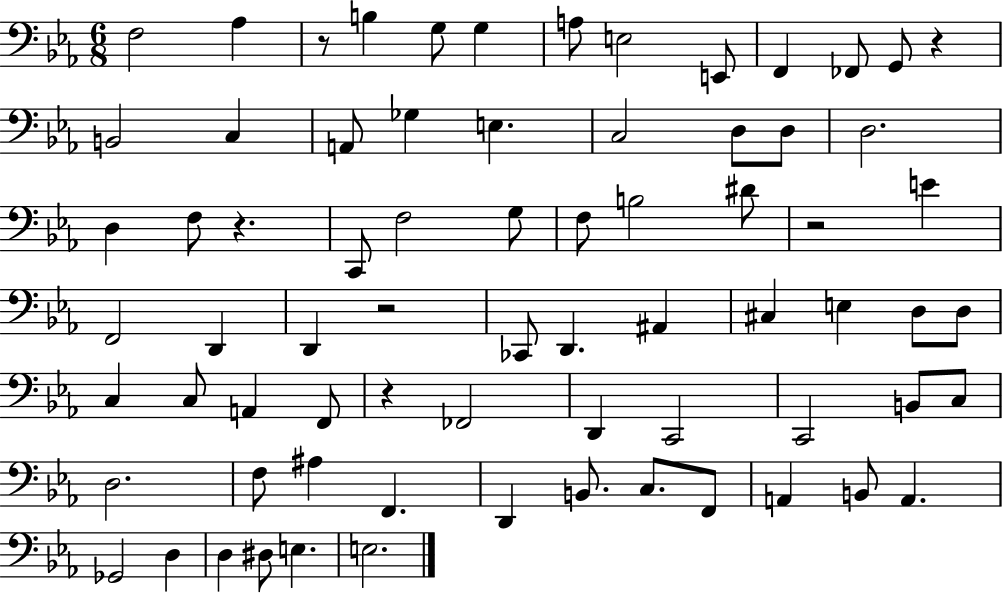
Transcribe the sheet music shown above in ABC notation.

X:1
T:
M:6/8
L:1/8
K:Eb clef=bass
F,4 A,2 | z =B,2 G, G,2 | =A, =E,4 =E,, | F,,2 _F,, G,, z2 |
=B,,4 C,2 | =A,, _G,2 =E,3 | C,4 D, D, | D,6 |
D,2 F, z3 | C,, F,4 G, | F, =B,4 ^D | z4 =E2 |
F,,4 D,,2 | D,,2 z4 | _C,, D,,3 ^A,,2 | ^C,2 =E,2 D, D, |
C,2 C, =A,,2 F,, | z2 _F,,4 | D,,2 C,,4 | C,,4 =B,, C, |
D,6 | F, ^A,2 F,,3 | D,,2 =B,,3/2 C,3/2 F,, | =A,,2 =B,, =A,,3 |
_G,,4 D,2 | D,2 ^D, =E,3 | =E,6 |]